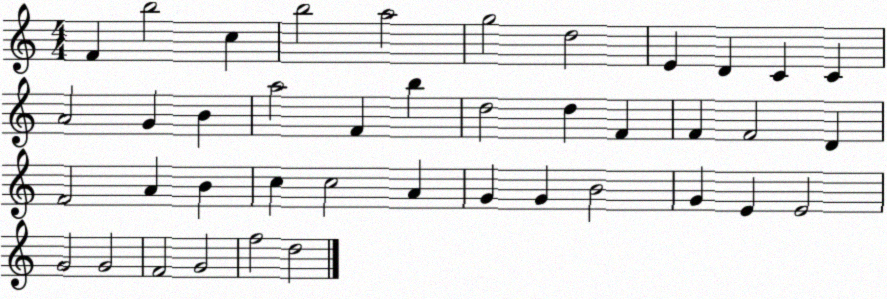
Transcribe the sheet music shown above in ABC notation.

X:1
T:
M:4/4
L:1/8
K:C
F2 b4 c2 | b4 a4 | g4 d4 | E2 D2 C2 C2 |
A4 G2 B2 | a4 F2 b2 | d4 d2 F2 | F2 F4 D2 |
F4 A2 B2 | c2 c4 A2 | G2 G2 B4 | G2 E2 E4 |
G4 G4 | F4 G4 | f4 d4 |]